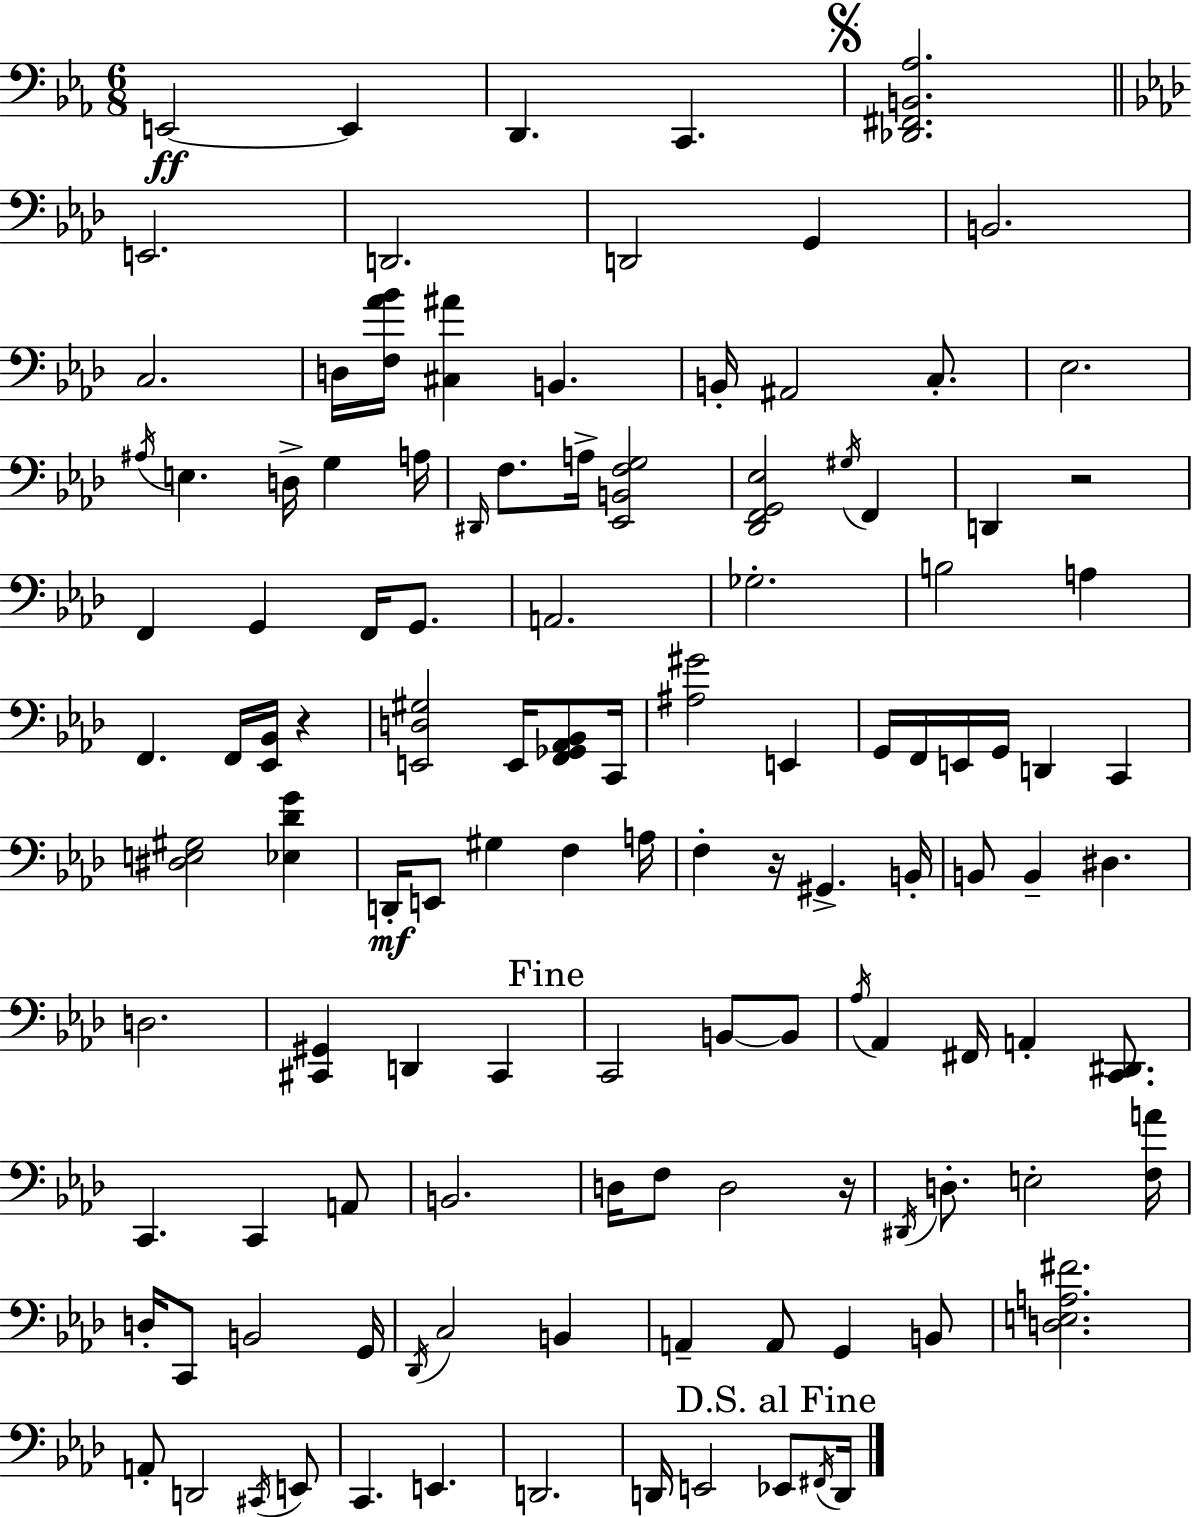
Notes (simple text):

E2/h E2/q D2/q. C2/q. [Db2,F#2,B2,Ab3]/h. E2/h. D2/h. D2/h G2/q B2/h. C3/h. D3/s [F3,Ab4,Bb4]/s [C#3,A#4]/q B2/q. B2/s A#2/h C3/e. Eb3/h. {A#3/s} E3/q. D3/s G3/q A3/s {D#2/s} F3/e. A3/s [Eb2,B2,F3,G3]/h [Db2,F2,G2,Eb3]/h {G#3/s} F2/q D2/q R/h F2/q G2/q F2/s G2/e. A2/h. Gb3/h. B3/h A3/q F2/q. F2/s [Eb2,Bb2]/s R/q [E2,D3,G#3]/h E2/s [F2,Gb2,Ab2,Bb2]/e C2/s [A#3,G#4]/h E2/q G2/s F2/s E2/s G2/s D2/q C2/q [D#3,E3,G#3]/h [Eb3,Db4,G4]/q D2/s E2/e G#3/q F3/q A3/s F3/q R/s G#2/q. B2/s B2/e B2/q D#3/q. D3/h. [C#2,G#2]/q D2/q C#2/q C2/h B2/e B2/e {Ab3/s} Ab2/q F#2/s A2/q [C2,D#2]/e. C2/q. C2/q A2/e B2/h. D3/s F3/e D3/h R/s {D#2/s} D3/e. E3/h [F3,A4]/s D3/s C2/e B2/h G2/s {Db2/s} C3/h B2/q A2/q A2/e G2/q B2/e [D3,E3,A3,F#4]/h. A2/e D2/h {C#2/s} E2/e C2/q. E2/q. D2/h. D2/s E2/h Eb2/e {F#2/s} D2/s